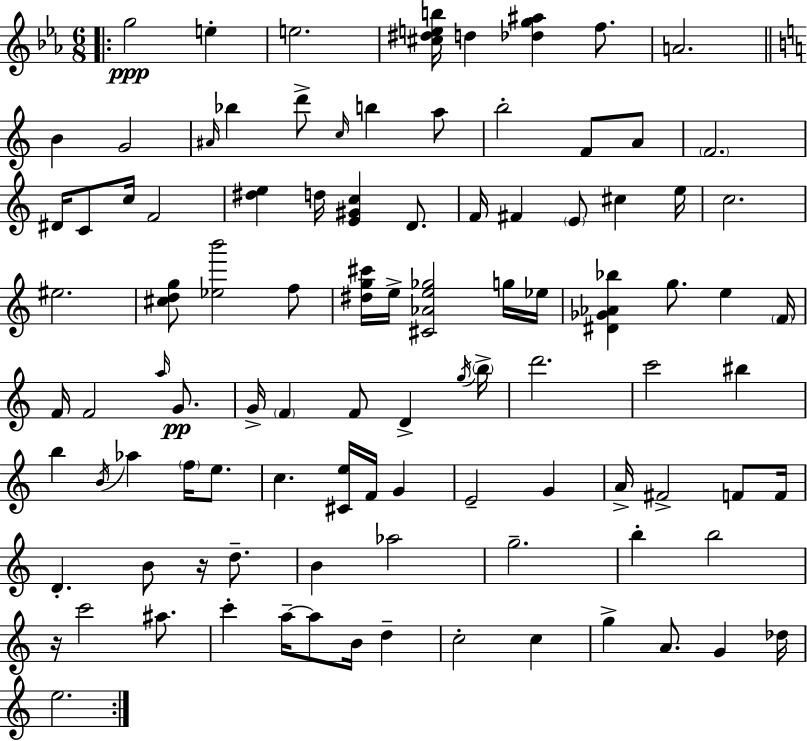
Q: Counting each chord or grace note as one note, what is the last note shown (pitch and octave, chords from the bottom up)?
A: E5